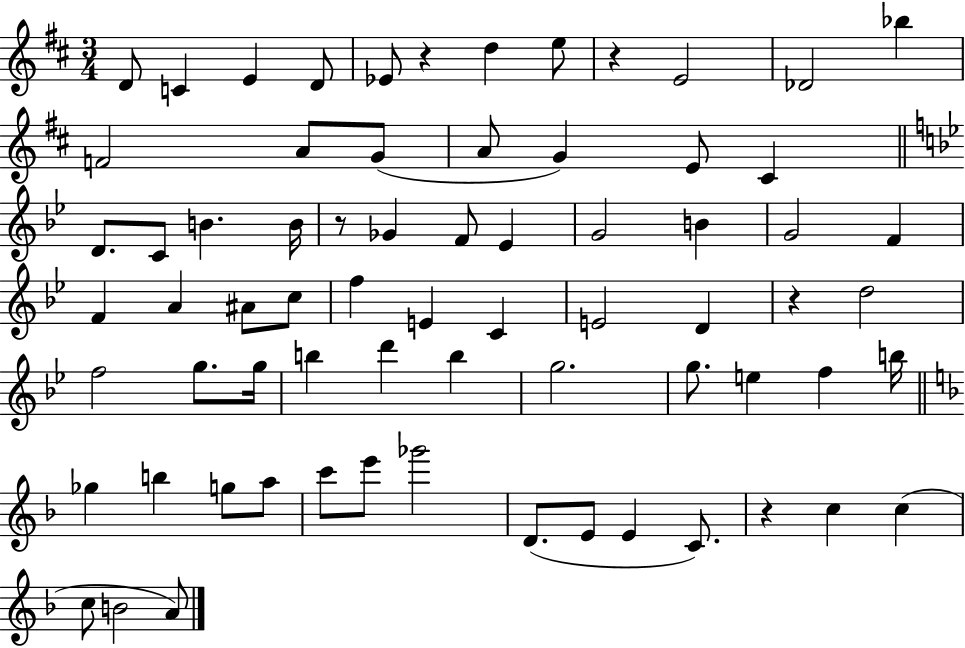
{
  \clef treble
  \numericTimeSignature
  \time 3/4
  \key d \major
  d'8 c'4 e'4 d'8 | ees'8 r4 d''4 e''8 | r4 e'2 | des'2 bes''4 | \break f'2 a'8 g'8( | a'8 g'4) e'8 cis'4 | \bar "||" \break \key g \minor d'8. c'8 b'4. b'16 | r8 ges'4 f'8 ees'4 | g'2 b'4 | g'2 f'4 | \break f'4 a'4 ais'8 c''8 | f''4 e'4 c'4 | e'2 d'4 | r4 d''2 | \break f''2 g''8. g''16 | b''4 d'''4 b''4 | g''2. | g''8. e''4 f''4 b''16 | \break \bar "||" \break \key f \major ges''4 b''4 g''8 a''8 | c'''8 e'''8 ges'''2 | d'8.( e'8 e'4 c'8.) | r4 c''4 c''4( | \break c''8 b'2 a'8) | \bar "|."
}